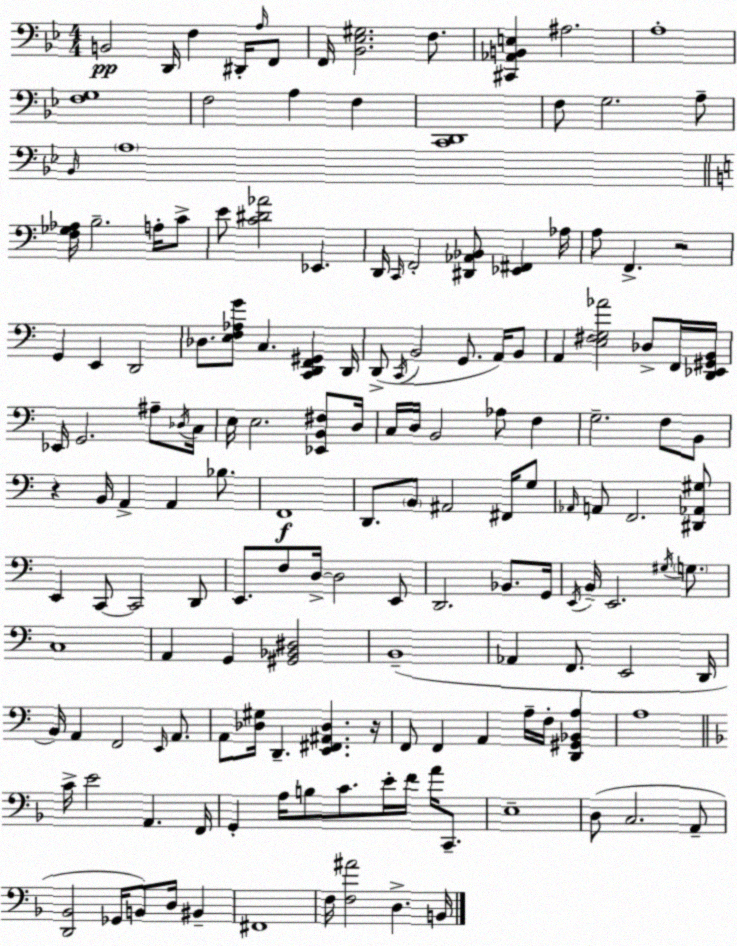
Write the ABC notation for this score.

X:1
T:
M:4/4
L:1/8
K:Bb clef=bass
!pp!=B,,4 D,,/2 F,2 .^D,,/2 {A,/2} F,, | F,,/2 [B,,E,^G,]6 F,3/2 | [^C,,_A,,=B,,=E,]2 ^A,6 | .A,8 |
[F,G,]8 | F,4 A,2 F,2 | [C,,D,,]8 | F, G,6 !tenuto!A, |
{B,,/2} A,8 ||
K:Am clef=bass
[F,_G,_A,]/2 !tenuto!B,6 .=A,/2 !accent!C | E [C^D_A]4 _E,,3 | D,,/2 {C,,/2} .F,,4 [^D,,_A,,_B,,] [_E,,^F,,]2 _A,/2 | A, !accent!F,,3 z4 |
G,,2 E,,2 D,,4 | _D,3/2 [E,F,_A,G] C,3 [C,,=D,,F,,^G,,]2 =D,,/2 | (!accent!D,, {/C,,/2} B,,4 G,,3/2 A,,/2) B,, | A,,2 [E,^F,G,_A]4 !accent!_D, =F,,/2 [=D,,_E,,^G,,B,,]/2 |
_E,,/2 G,,6 !tenuto!^A, {/_D,/2} C,/2 | E,/2 E,6 [_E,,B,,^F,] D,/2 | C,/2 D,/2 B,,4 _A, F,2 | !tenuto!G,6 F, B,, |
z2 B,,/2 !accent!A,,2 A,,2 _B,3/2 | !f!F,,8 | D,,3/2 B,, ^A,,4 ^F,,/2 G, | {_A,,/2} =A,, F,,6 [^D,,_A,,^G,] |
E,,2 C,,- C,,4 D,, | E,,3/2 F, !accent!D,/2- D,4 E,, | D,,6 _B,,3/2 G,,/2 | {/E,,/2} !tenuto!B,,/2 E,,6 {/^G,/2} =G,3/2 |
C,8 | A,,2 G,,2 [^G,,_B,,^D,]4 | (!tenuto!B,,8 | _A,,2 F,,3/2 E,,4 D,,/2 |
B,,/2) A,,2 F,,4 {E,,/2} A,,3/2 | A,, [_D,^G,]/2 !tenuto!=D,,3 [E,,^F,,^A,,_D,]3 z/2 | F,, F,,2 A,,2 !tenuto!A,/2 .F,/2 [D,,^G,,_B,,A,]2 | A,8 ||
K:F clef=bass
!accent!C/2 E4 A,,3 F,,/2 | .G,,2 A,/2 =B, C3/2 .E/2 F/2 A/2 !tenuto!C,,3/2 | !tenuto!E,8 | (D, C,6 !tenuto!A,, |
[D,,B,,]4 _G,,/2 =B,,) D,/2 !tenuto!^B,,2 | ^F,,8 | F,/2 [F,^A]4 !accent!D,3 =B,,/2 |]